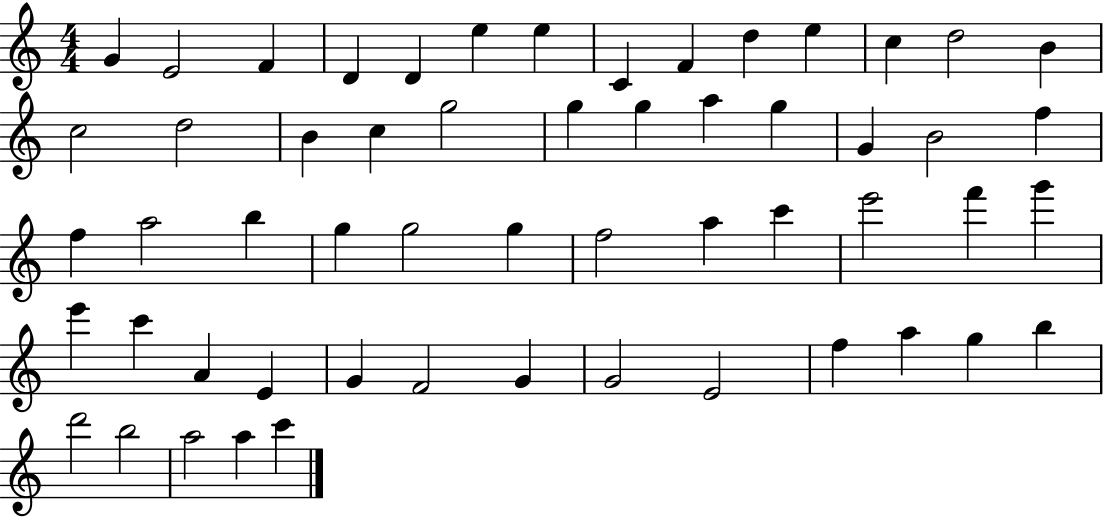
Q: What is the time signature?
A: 4/4